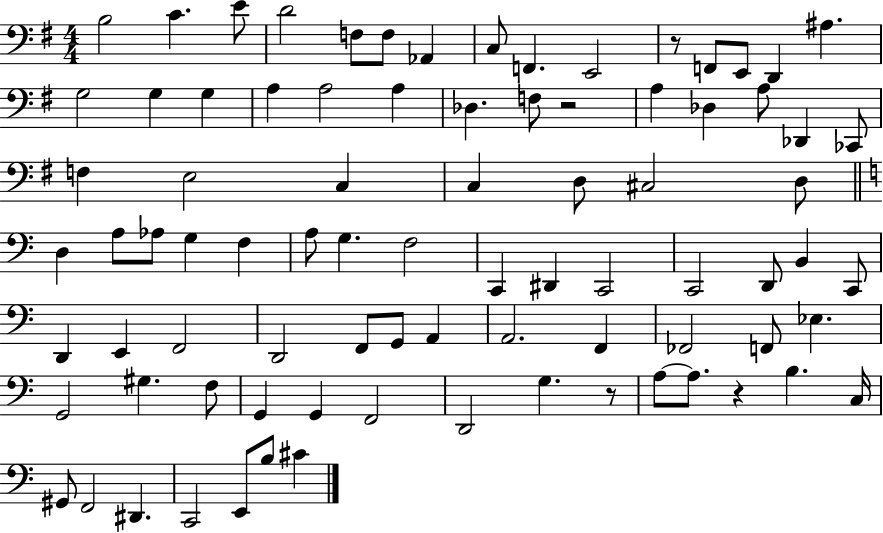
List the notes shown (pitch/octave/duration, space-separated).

B3/h C4/q. E4/e D4/h F3/e F3/e Ab2/q C3/e F2/q. E2/h R/e F2/e E2/e D2/q A#3/q. G3/h G3/q G3/q A3/q A3/h A3/q Db3/q. F3/e R/h A3/q Db3/q A3/e Db2/q Cb2/e F3/q E3/h C3/q C3/q D3/e C#3/h D3/e D3/q A3/e Ab3/e G3/q F3/q A3/e G3/q. F3/h C2/q D#2/q C2/h C2/h D2/e B2/q C2/e D2/q E2/q F2/h D2/h F2/e G2/e A2/q A2/h. F2/q Fb2/h F2/e Eb3/q. G2/h G#3/q. F3/e G2/q G2/q F2/h D2/h G3/q. R/e A3/e A3/e. R/q B3/q. C3/s G#2/e F2/h D#2/q. C2/h E2/e B3/e C#4/q